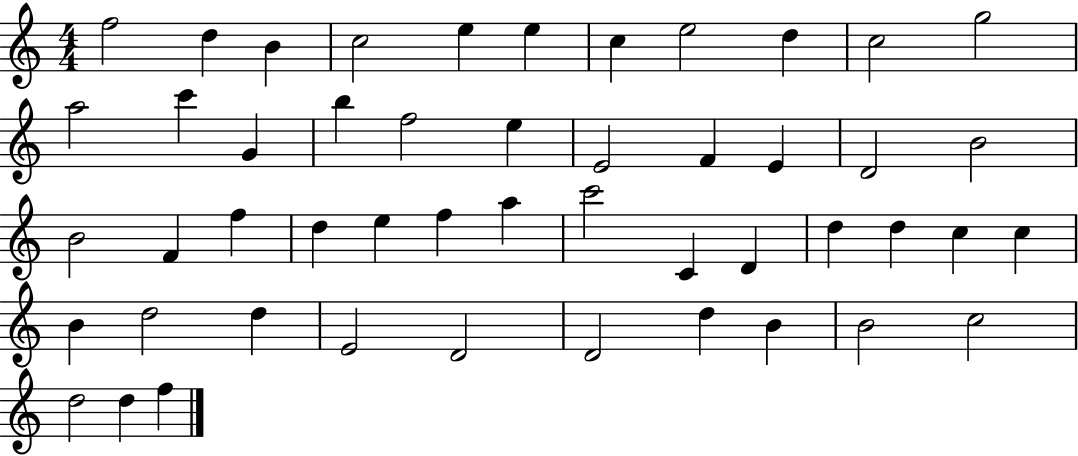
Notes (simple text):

F5/h D5/q B4/q C5/h E5/q E5/q C5/q E5/h D5/q C5/h G5/h A5/h C6/q G4/q B5/q F5/h E5/q E4/h F4/q E4/q D4/h B4/h B4/h F4/q F5/q D5/q E5/q F5/q A5/q C6/h C4/q D4/q D5/q D5/q C5/q C5/q B4/q D5/h D5/q E4/h D4/h D4/h D5/q B4/q B4/h C5/h D5/h D5/q F5/q